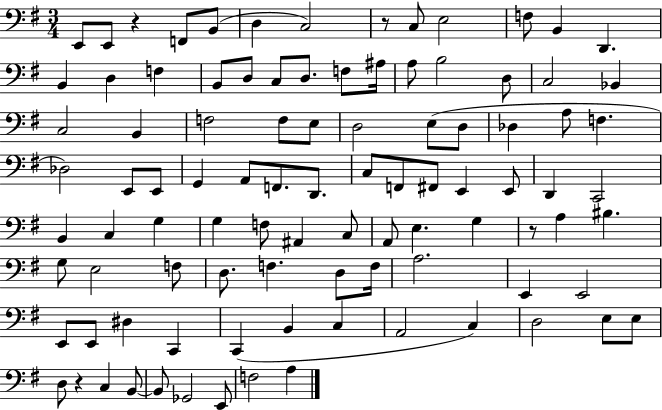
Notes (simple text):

E2/e E2/e R/q F2/e B2/e D3/q C3/h R/e C3/e E3/h F3/e B2/q D2/q. B2/q D3/q F3/q B2/e D3/e C3/e D3/e. F3/e A#3/s A3/e B3/h D3/e C3/h Bb2/q C3/h B2/q F3/h F3/e E3/e D3/h E3/e D3/e Db3/q A3/e F3/q. Db3/h E2/e E2/e G2/q A2/e F2/e. D2/e. C3/e F2/e F#2/e E2/q E2/e D2/q C2/h B2/q C3/q G3/q G3/q F3/e A#2/q C3/e A2/e E3/q. G3/q R/e A3/q B#3/q. G3/e E3/h F3/e D3/e. F3/q. D3/e F3/s A3/h. E2/q E2/h E2/e E2/e D#3/q C2/q C2/q B2/q C3/q A2/h C3/q D3/h E3/e E3/e D3/e R/q C3/q B2/e B2/e Gb2/h E2/e F3/h A3/q